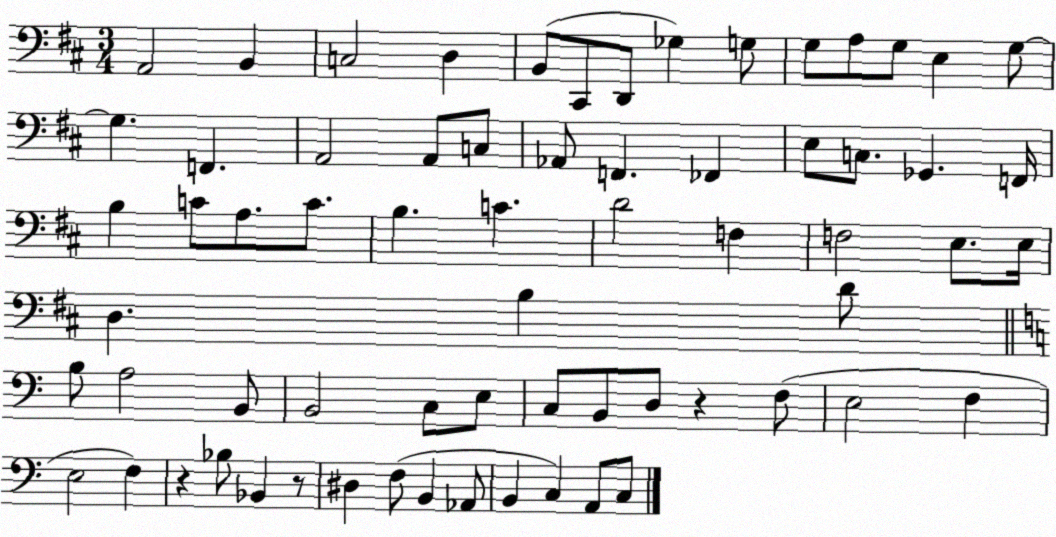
X:1
T:
M:3/4
L:1/8
K:D clef=bass
A,,4 B,,2 | =C,4 D,2 | (B,, C,, D,, _G,2) =G, | G, A, G, E,2 G,- |
G,3 =F,,3 | A,,4 A,, =C, | _A,, =F,,3 _F,,2 | E, =C,3/2 _G,,3 =F,,/2 |
B,2 =C A,3/2 =C3/2 | B,3 =C3 | D4 =F,2 | =F,4 E,3/2 E,/2 |
D,3 B,2 D ||
K:C clef=bass
B, A,4 B,, | B,,4 C, E, | C, B,, D, z2 (F, | E,4 F,2 |
E,4 F,2) | z2 _B, _B,,2 z | ^D,2 (F, B,,2 _A,, | B,,2 C,2) A,, C, |]